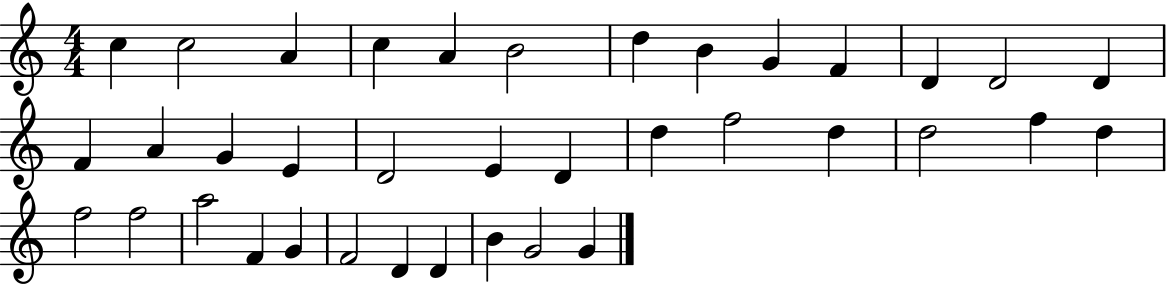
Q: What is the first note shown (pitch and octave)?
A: C5